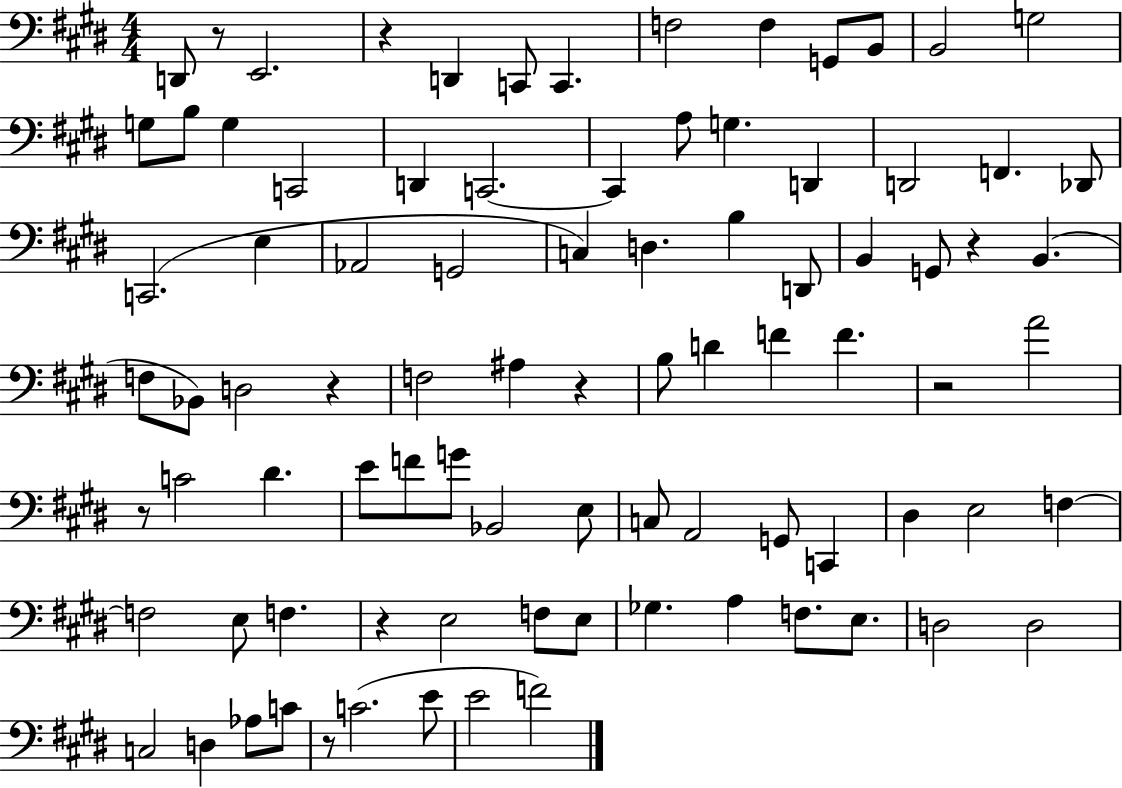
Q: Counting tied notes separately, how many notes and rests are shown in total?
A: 88